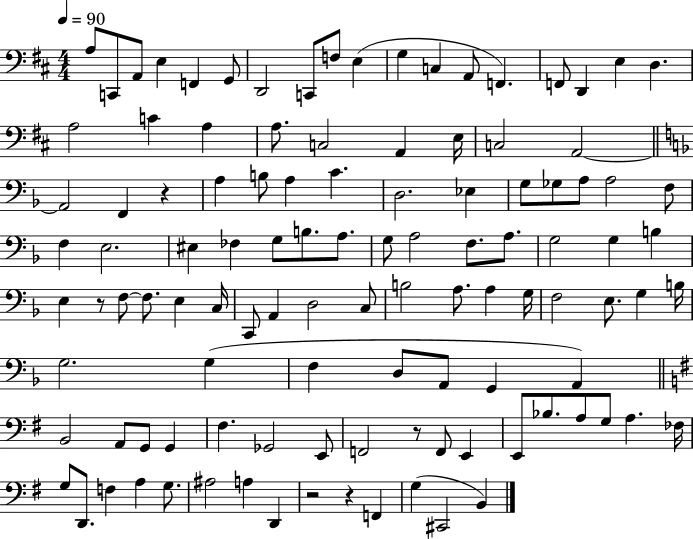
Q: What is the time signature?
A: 4/4